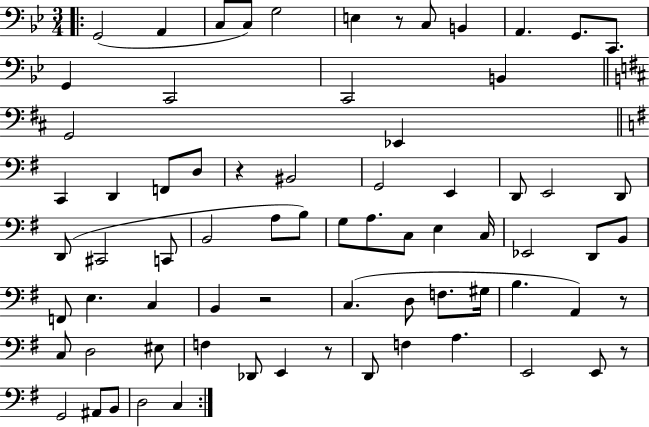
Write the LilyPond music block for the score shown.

{
  \clef bass
  \numericTimeSignature
  \time 3/4
  \key bes \major
  \repeat volta 2 { \bar ".|:" g,2( a,4 | c8 c8) g2 | e4 r8 c8 b,4 | a,4. g,8. c,8. | \break g,4 c,2 | c,2 b,4 | \bar "||" \break \key d \major g,2 ees,4 | \bar "||" \break \key g \major c,4 d,4 f,8 d8 | r4 bis,2 | g,2 e,4 | d,8 e,2 d,8 | \break d,8( cis,2 c,8 | b,2 a8 b8) | g8 a8. c8 e4 c16 | ees,2 d,8 b,8 | \break f,8 e4. c4 | b,4 r2 | c4.( d8 f8. gis16 | b4. a,4) r8 | \break c8 d2 eis8 | f4 des,8 e,4 r8 | d,8 f4 a4. | e,2 e,8 r8 | \break g,2 ais,8 b,8 | d2 c4 | }
}